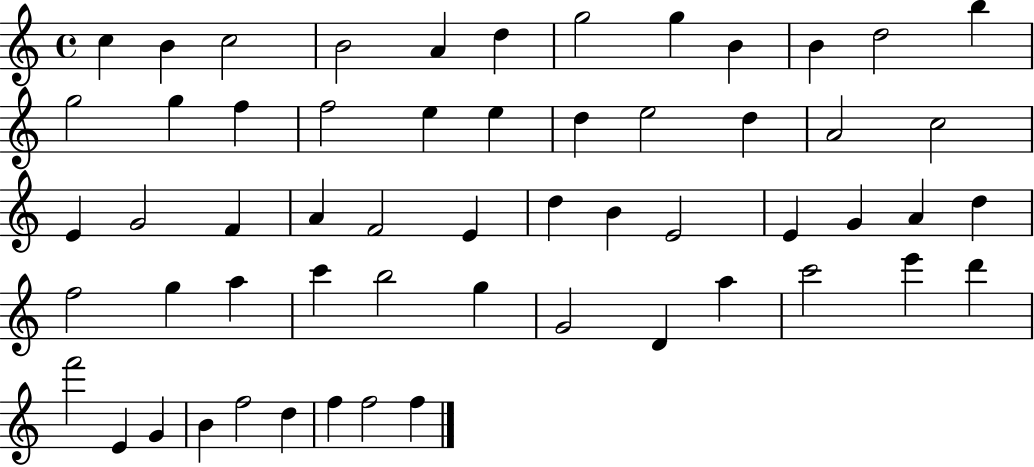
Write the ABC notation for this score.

X:1
T:
M:C
L:1/8
K:C
c2 B2 c4 | B4 A2 d2 | g4 g2 B2 | B2 d4 b2 |
g4 g2 f2 | f4 e2 e2 | d2 e4 d2 | A4 c4 |
E2 G4 F2 | A2 F4 E2 | d2 B2 E4 | E2 G2 A2 d2 |
f4 g2 a2 | c'2 b4 g2 | G4 D2 a2 | c'4 e'2 d'2 |
f'4 E2 G2 | B2 f4 d2 | f2 f4 f2 |]